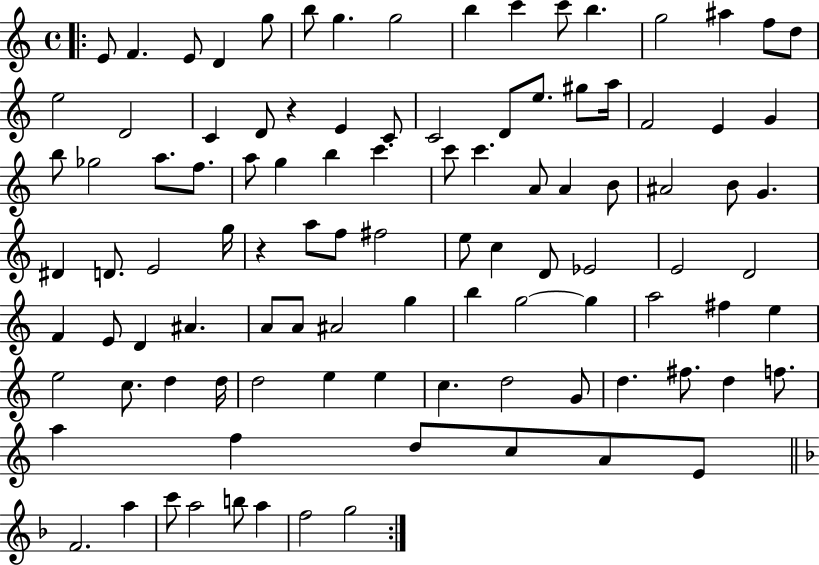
E4/e F4/q. E4/e D4/q G5/e B5/e G5/q. G5/h B5/q C6/q C6/e B5/q. G5/h A#5/q F5/e D5/e E5/h D4/h C4/q D4/e R/q E4/q C4/e C4/h D4/e E5/e. G#5/e A5/s F4/h E4/q G4/q B5/e Gb5/h A5/e. F5/e. A5/e G5/q B5/q C6/q. C6/e C6/q. A4/e A4/q B4/e A#4/h B4/e G4/q. D#4/q D4/e. E4/h G5/s R/q A5/e F5/e F#5/h E5/e C5/q D4/e Eb4/h E4/h D4/h F4/q E4/e D4/q A#4/q. A4/e A4/e A#4/h G5/q B5/q G5/h G5/q A5/h F#5/q E5/q E5/h C5/e. D5/q D5/s D5/h E5/q E5/q C5/q. D5/h G4/e D5/q. F#5/e. D5/q F5/e. A5/q F5/q D5/e C5/e A4/e E4/e F4/h. A5/q C6/e A5/h B5/e A5/q F5/h G5/h